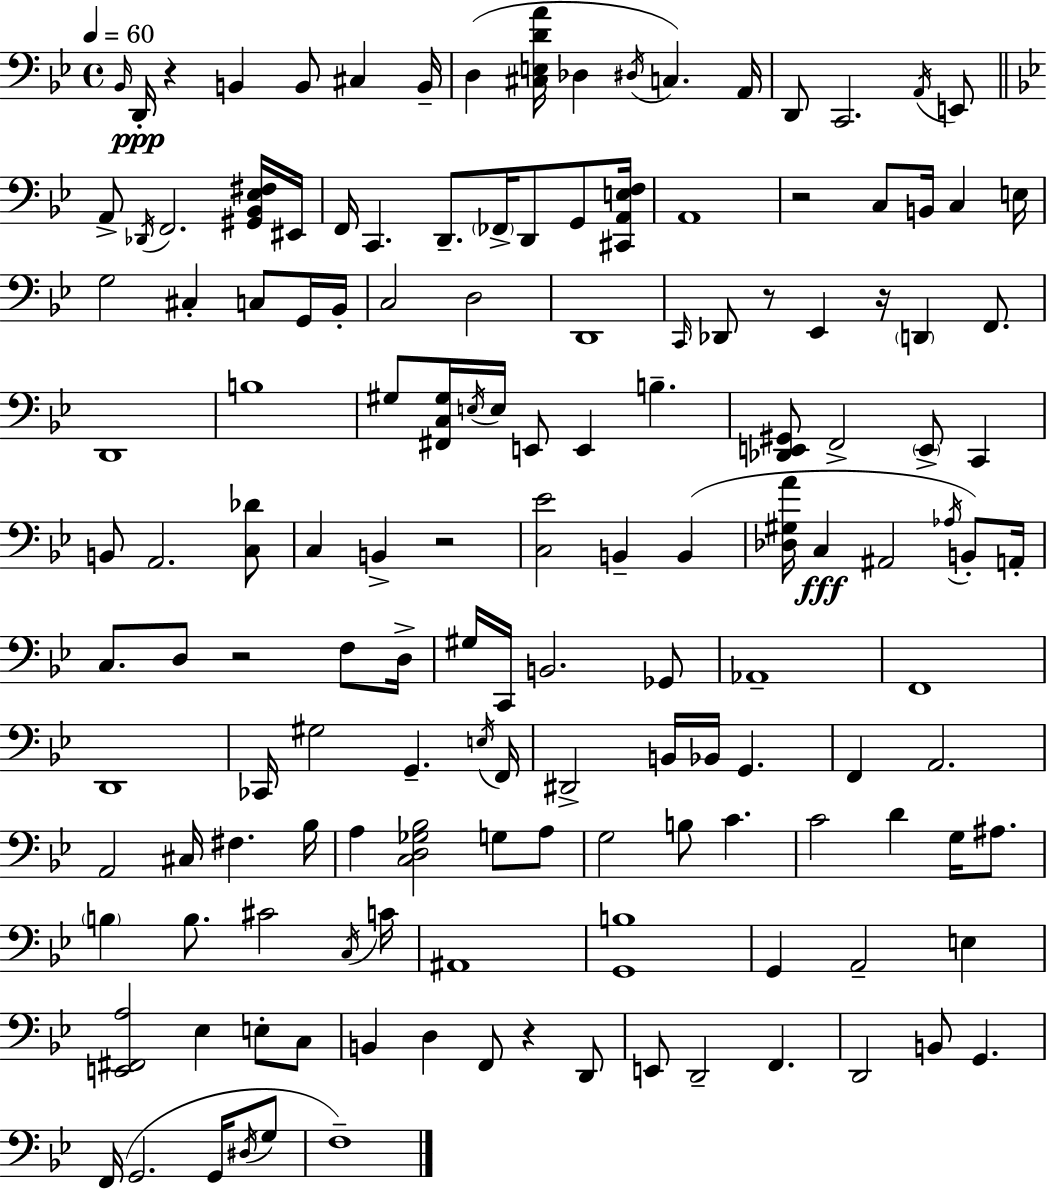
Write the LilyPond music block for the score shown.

{
  \clef bass
  \time 4/4
  \defaultTimeSignature
  \key g \minor
  \tempo 4 = 60
  \grace { bes,16 }\ppp d,16-. r4 b,4 b,8 cis4 b,16-- | d4( <cis e d' a'>16 des4 \acciaccatura { dis16 }) c4. a,16 | d,8 c,2. \acciaccatura { a,16 } e,8 | \bar "||" \break \key bes \major a,8-> \acciaccatura { des,16 } f,2. <gis, bes, ees fis>16 eis,16 | f,16 c,4. d,8.-- \parenthesize fes,16-> d,8 g,8 <cis, a, e f>16 | a,1 | r2 c8 b,16 c4 e16 | \break g2 cis4-. c8 g,16 bes,16-. | c2 d2 | d,1 | \grace { c,16 } des,8 r8 ees,4 r16 \parenthesize d,4 f,8. | \break d,1 | b1 | gis8 <fis, c gis>16 \acciaccatura { e16 } e16 e,8 e,4 b4.-- | <des, e, gis,>8 f,2-> \parenthesize e,8-> c,4 | \break b,8 a,2. <c des'>8 | c4 b,4-> r2 | <c ees'>2 b,4-- b,4( | <des gis a'>16 c4\fff ais,2 \acciaccatura { aes16 } b,8-.) a,16-. | \break c8. d8 r2 f8 d16-> | gis16 c,16 b,2. ges,8 | aes,1-- | f,1 | \break d,1 | ces,16 gis2 g,4.-- \acciaccatura { e16 } f,16 | dis,2-> b,16 bes,16 g,4. | f,4 a,2. | \break a,2 cis16 fis4. bes16 | a4 <c d ges bes>2 g8 a8 | g2 b8 c'4. | c'2 d'4 g16 ais8. | \break \parenthesize b4 b8. cis'2 \acciaccatura { c16 } c'16 | ais,1 | <g, b>1 | g,4 a,2-- e4 | \break <e, fis, a>2 ees4 e8-. c8 | b,4 d4 f,8 r4 d,8 | e,8 d,2-- f,4. | d,2 b,8 g,4. | \break f,16( g,2. g,16 \acciaccatura { dis16 } g8 | f1--) | \bar "|."
}